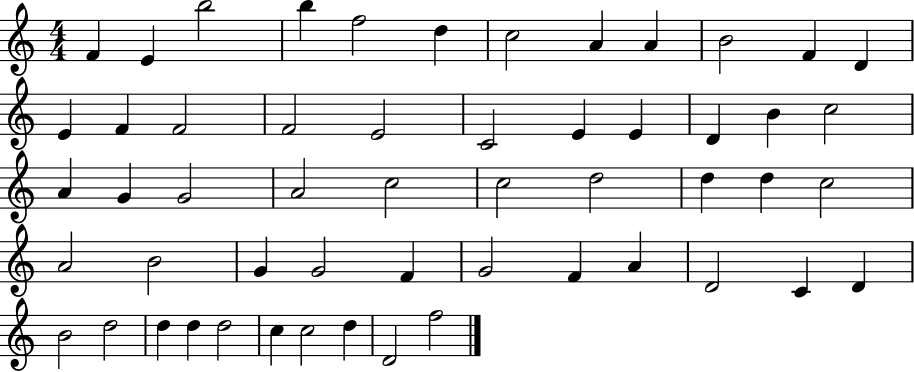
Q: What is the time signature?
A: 4/4